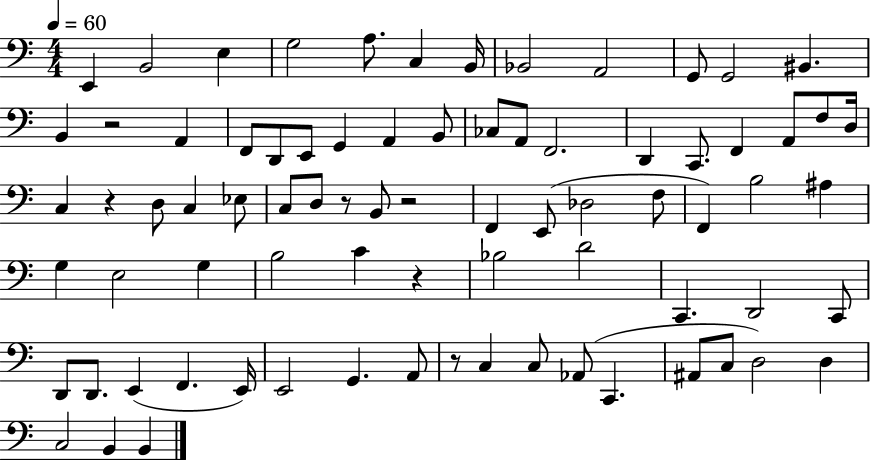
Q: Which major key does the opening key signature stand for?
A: C major